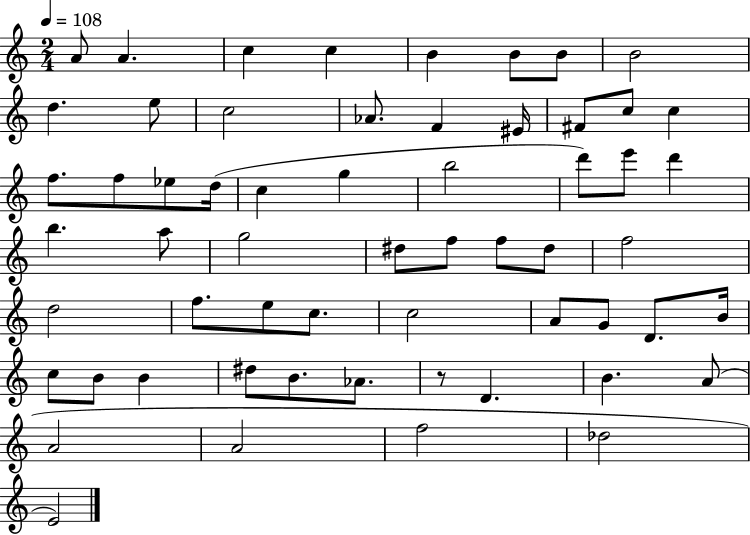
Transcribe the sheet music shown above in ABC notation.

X:1
T:
M:2/4
L:1/8
Q:1/4=108
K:C
A A3 | c2 c2 | B2 B B | B4 |
d3 e | c4 | _A3/2 F2 ^E/2 | ^F c c2 |
f3/2 f _e (d/2 | c2 g2 | b4 | d') e' d'2 |
b3 a | g4 | ^d f f ^d | f4 |
d4 | f3/2 e c3/2 | c4 | A G D3/2 B/2 |
c B B2 | ^d B3/2 _A3/2 | z D3 | B3 (A |
A4 | A4 | f4 | _d4 |
E4) |]